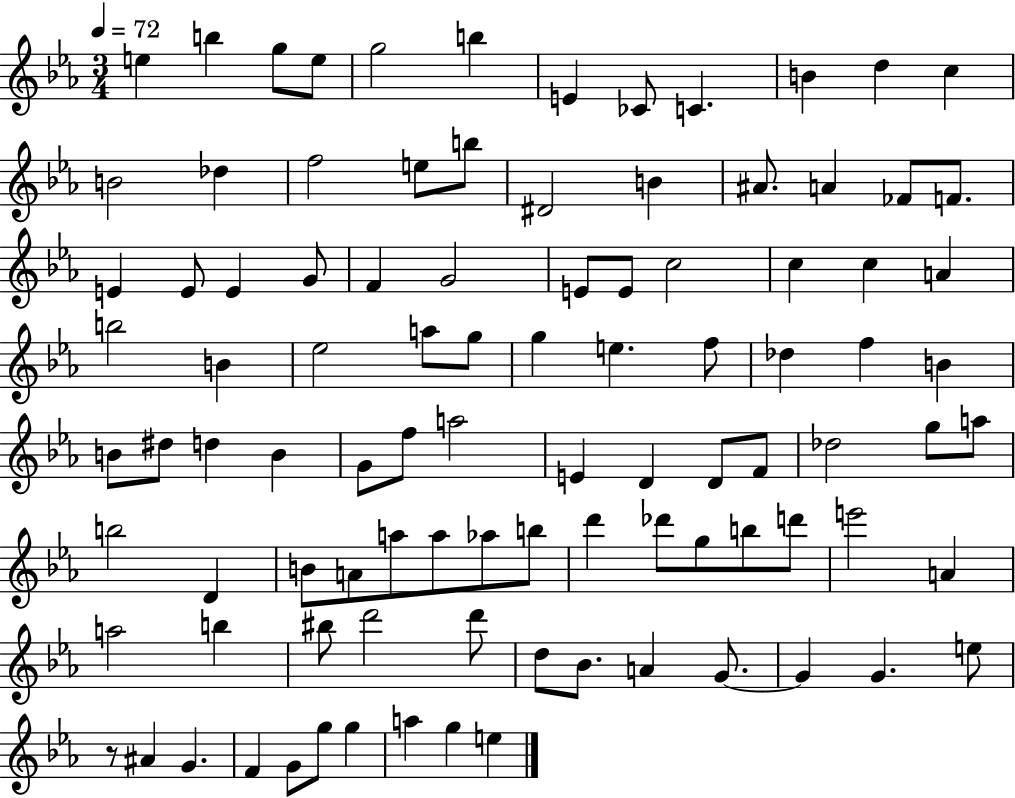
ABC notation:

X:1
T:
M:3/4
L:1/8
Q:1/4=72
K:Eb
=e2 =b2 g =e | g4 =b2 | =E2 _C =C3 | =B2 d2 c2 |
=B4 _d2 | f4 =e =b | ^D4 =B2 | ^A3/2 =A2 _F =F3/2 |
=E2 =E =E2 G | F2 G4 | =E =E c4 | c2 c2 =A2 |
=b4 =B2 | e4 =a g | g2 =e3 f | _d2 f2 =B2 |
=B ^d =d2 =B2 | G f =a4 | =E2 D2 D F | _d4 g =a |
=b4 D2 | =B =A =a =a _a =b | d'2 _d' g =b =d' | =e'4 =A2 |
=a4 =b2 | ^b d'4 d' | d B3/2 =A2 G3/2- | G2 G3 =e |
z ^A2 G3 | F2 G g g2 | =a2 g2 =e2 |]